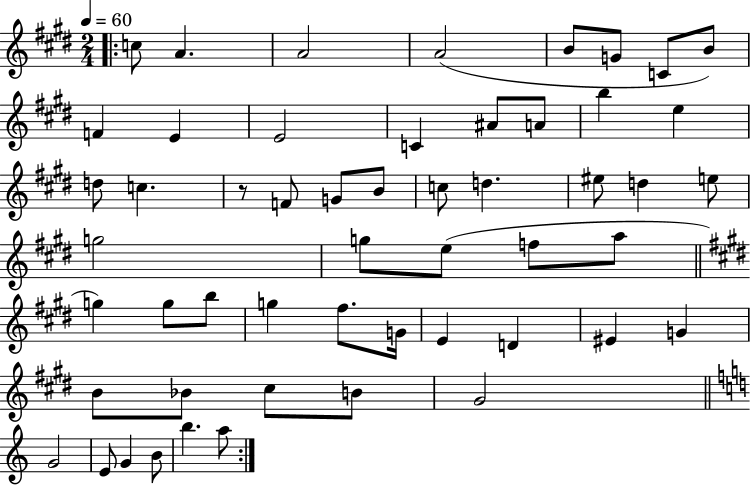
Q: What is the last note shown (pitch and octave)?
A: A5